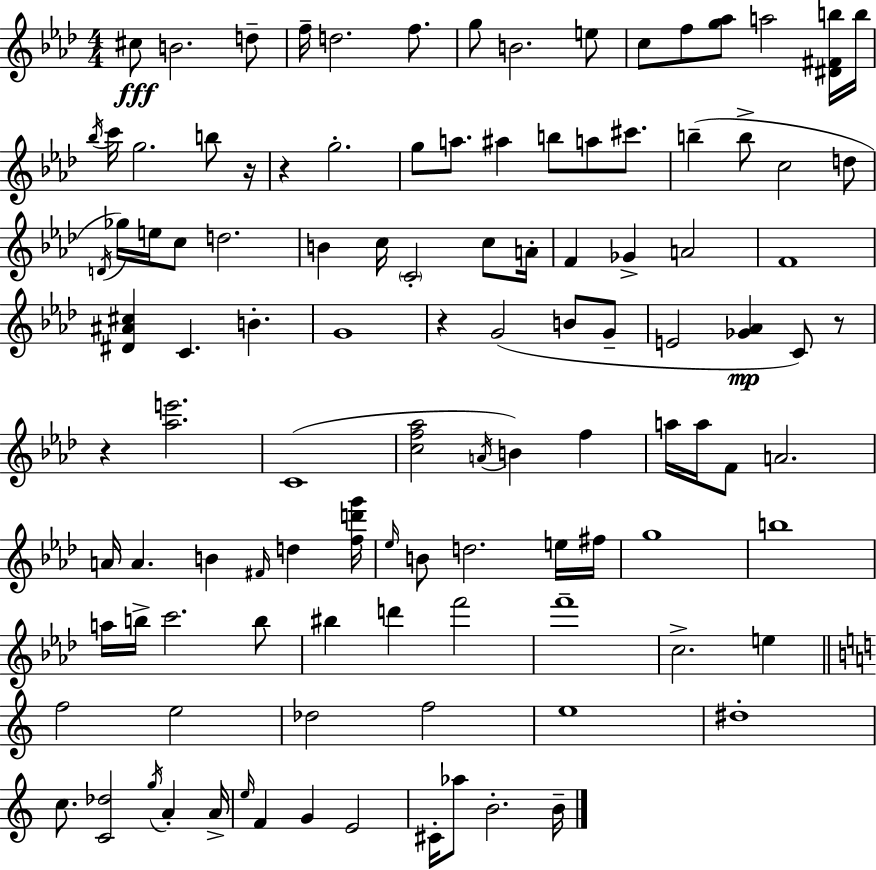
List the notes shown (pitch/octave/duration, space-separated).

C#5/e B4/h. D5/e F5/s D5/h. F5/e. G5/e B4/h. E5/e C5/e F5/e [G5,Ab5]/e A5/h [D#4,F#4,B5]/s B5/s {Bb5/s} C6/s G5/h. B5/e R/s R/q G5/h. G5/e A5/e. A#5/q B5/e A5/e C#6/e. B5/q B5/e C5/h D5/e {D4/s} Gb5/s E5/s C5/e D5/h. B4/q C5/s C4/h C5/e A4/s F4/q Gb4/q A4/h F4/w [D#4,A#4,C#5]/q C4/q. B4/q. G4/w R/q G4/h B4/e G4/e E4/h [Gb4,Ab4]/q C4/e R/e R/q [Ab5,E6]/h. C4/w [C5,F5,Ab5]/h {A4/s} B4/q F5/q A5/s A5/s F4/e A4/h. A4/s A4/q. B4/q {F#4/s} D5/q [F5,D6,G6]/s {Eb5/s} B4/e D5/h. E5/s F#5/s G5/w B5/w A5/s B5/s C6/h. B5/e B#5/q D6/q F6/h F6/w C5/h. E5/q F5/h E5/h Db5/h F5/h E5/w D#5/w C5/e. [C4,Db5]/h {G5/s} A4/q A4/s {E5/s} F4/q G4/q E4/h C#4/s Ab5/e B4/h. B4/s